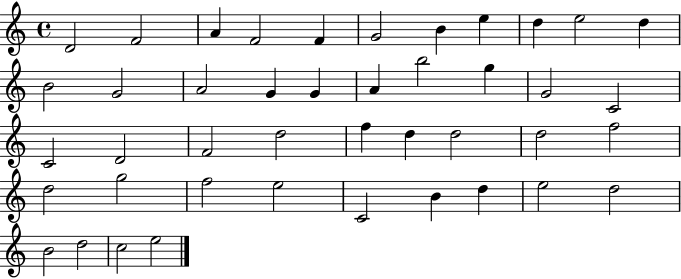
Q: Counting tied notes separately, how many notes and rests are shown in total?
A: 43